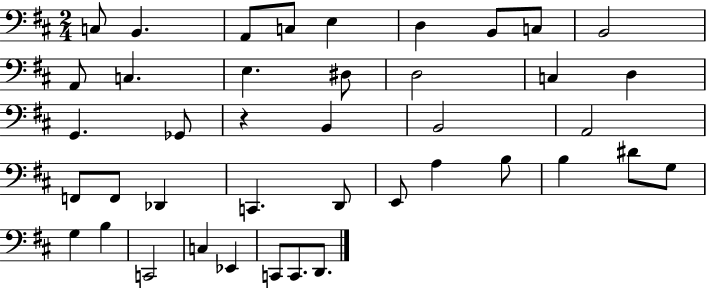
C3/e B2/q. A2/e C3/e E3/q D3/q B2/e C3/e B2/h A2/e C3/q. E3/q. D#3/e D3/h C3/q D3/q G2/q. Gb2/e R/q B2/q B2/h A2/h F2/e F2/e Db2/q C2/q. D2/e E2/e A3/q B3/e B3/q D#4/e G3/e G3/q B3/q C2/h C3/q Eb2/q C2/e C2/e. D2/e.